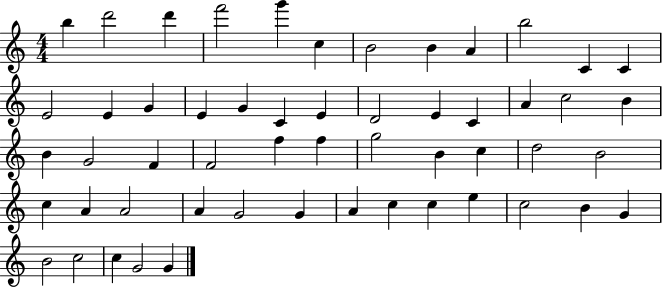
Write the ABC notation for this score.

X:1
T:
M:4/4
L:1/8
K:C
b2 d'4 d'2 | f'4 g'2 c2 | B4 B2 A2 | b4 C2 C2 |
E4 E2 G2 | E2 G2 C2 E2 | D4 E2 C2 | A2 c4 B2 |
B2 G4 F2 | F4 f2 f2 | g4 B2 c2 | d4 B4 |
c2 A2 A4 | A2 G4 G2 | A2 c2 c2 e2 | c4 B2 G2 |
B4 c4 | c2 G4 G2 |]